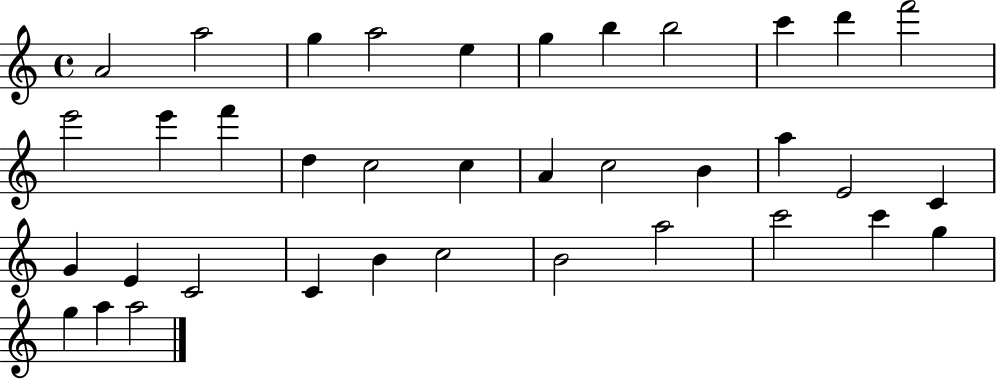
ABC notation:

X:1
T:
M:C
L:1/8
K:C
A4 a4 | g2 a4 e2 | g2 b2 b4 | c'2 d'2 f'4 |
e'4 e'2 f'2 | d2 c4 c2 | A2 c4 B2 | a2 E4 C2 |
G2 E2 C4 | C2 B2 c4 | B4 a4 | c'4 c'2 g2 |
g2 a2 a4 |]